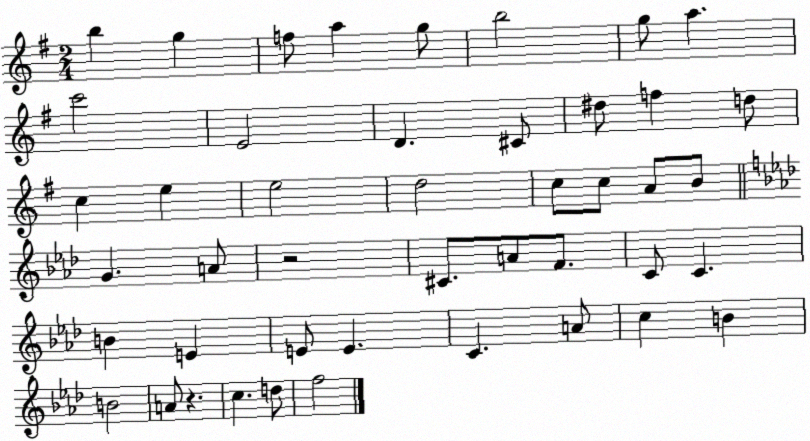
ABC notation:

X:1
T:
M:2/4
L:1/8
K:G
b2 g2 | =f a2 g | b4 | g a3 |
c'4 | E4 | D3 ^C | ^d =f2 =d |
c2 e2 | e4 | d4 | c c A B ||
K:Ab
G3 =A | z4 | ^C3/2 =A F3/2 | C C3 |
=B2 =E2 | =E =E3 | C3 =A | c2 =B2 |
=B4 | =A z3 | c3 =d | f4 |]